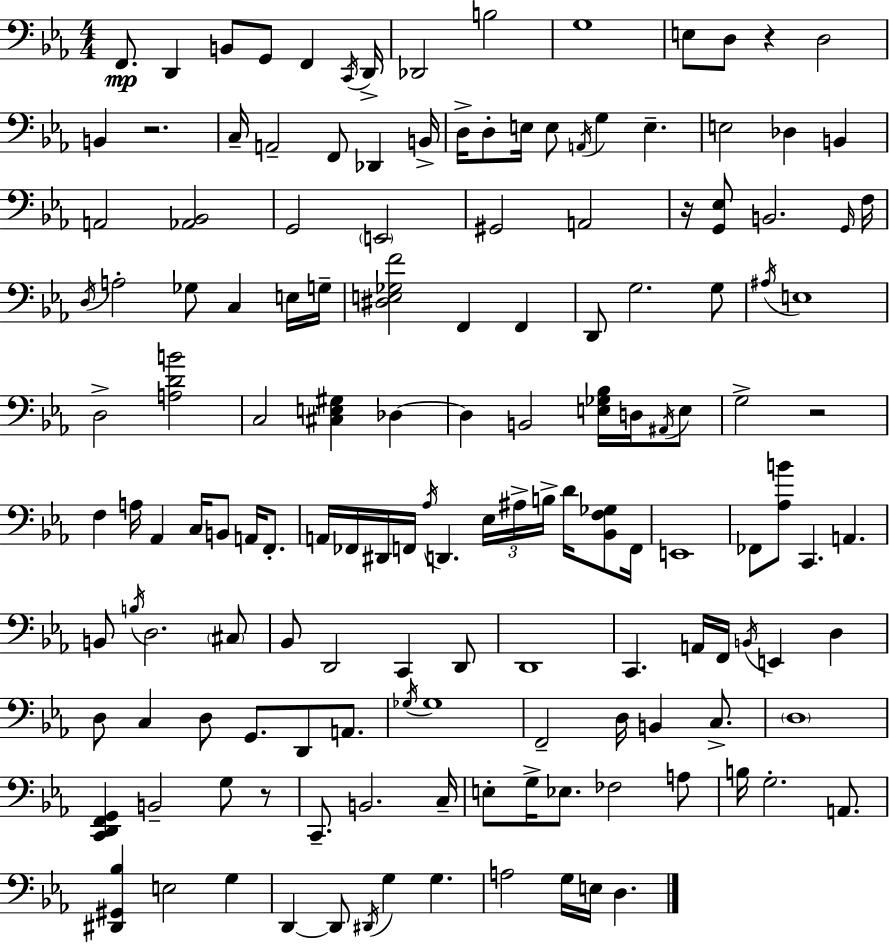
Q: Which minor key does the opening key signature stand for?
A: C minor